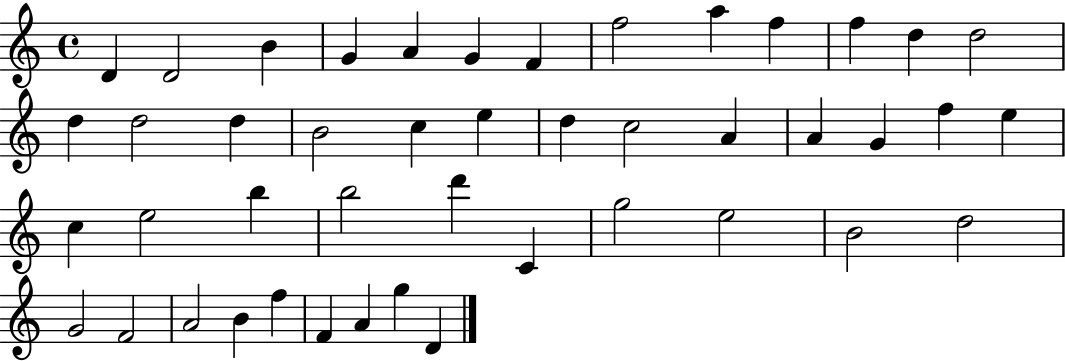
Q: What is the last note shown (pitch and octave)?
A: D4